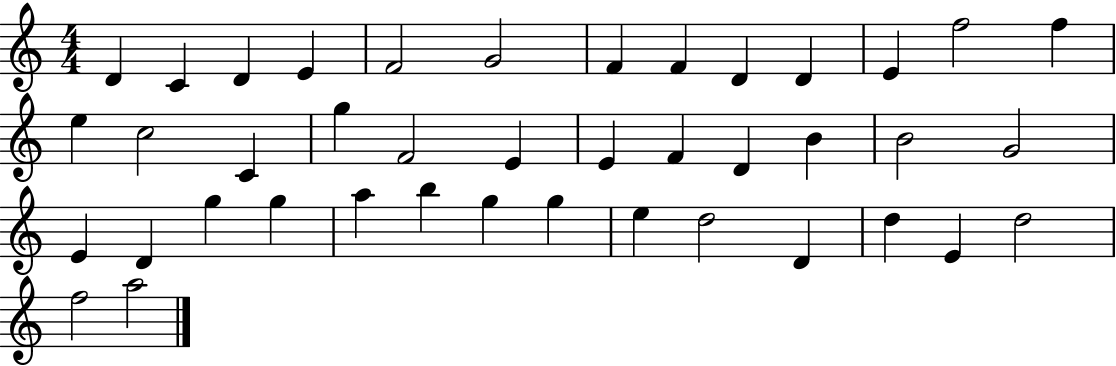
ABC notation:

X:1
T:
M:4/4
L:1/8
K:C
D2 C2 D2 E2 | F4 G4 | F2 F2 D2 D2 | E2 f4 f2 |
e2 c4 C2 | g2 F4 E2 | E2 F2 D2 B2 | B4 G4 |
E2 D2 g2 g2 | a2 b2 g2 g2 | e2 d4 D2 | d2 E2 d4 |
f4 a4 |]